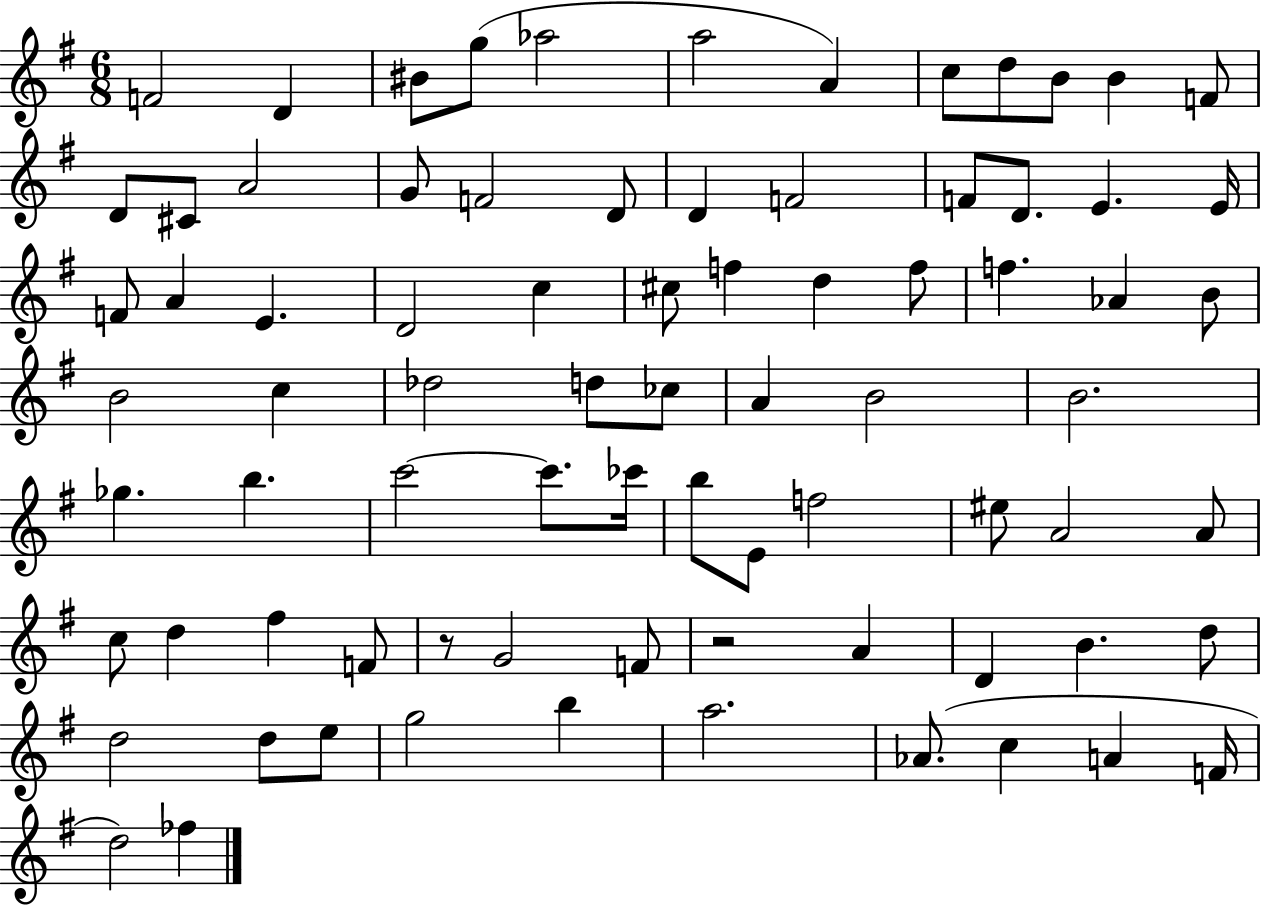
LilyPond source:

{
  \clef treble
  \numericTimeSignature
  \time 6/8
  \key g \major
  f'2 d'4 | bis'8 g''8( aes''2 | a''2 a'4) | c''8 d''8 b'8 b'4 f'8 | \break d'8 cis'8 a'2 | g'8 f'2 d'8 | d'4 f'2 | f'8 d'8. e'4. e'16 | \break f'8 a'4 e'4. | d'2 c''4 | cis''8 f''4 d''4 f''8 | f''4. aes'4 b'8 | \break b'2 c''4 | des''2 d''8 ces''8 | a'4 b'2 | b'2. | \break ges''4. b''4. | c'''2~ c'''8. ces'''16 | b''8 e'8 f''2 | eis''8 a'2 a'8 | \break c''8 d''4 fis''4 f'8 | r8 g'2 f'8 | r2 a'4 | d'4 b'4. d''8 | \break d''2 d''8 e''8 | g''2 b''4 | a''2. | aes'8.( c''4 a'4 f'16 | \break d''2) fes''4 | \bar "|."
}